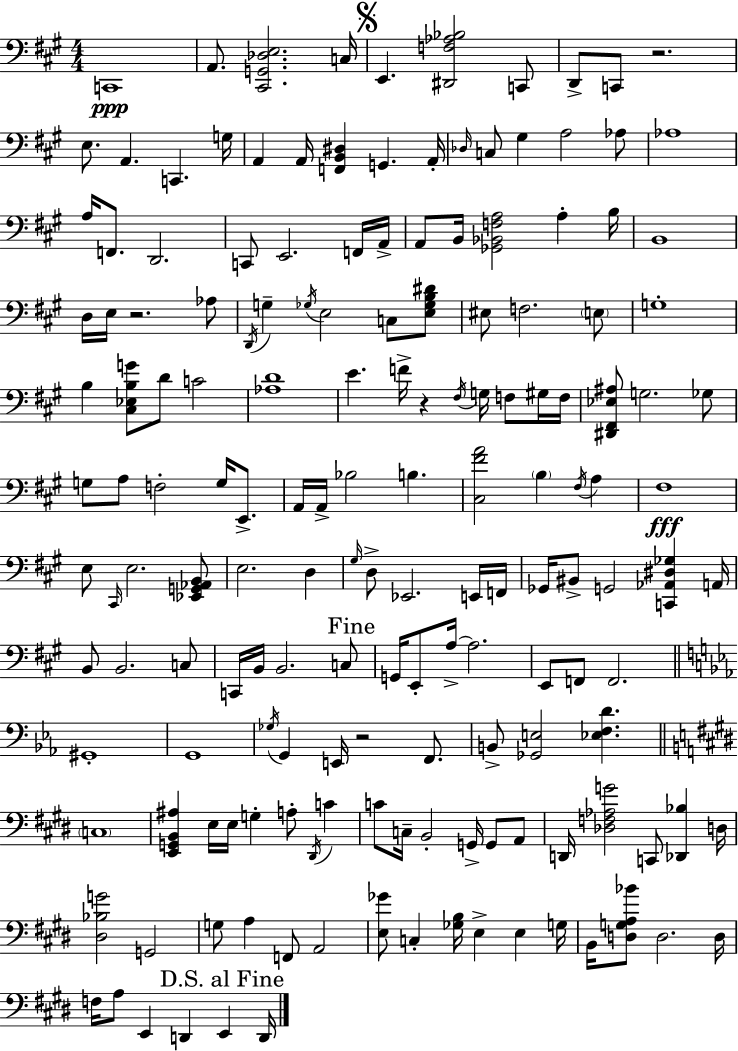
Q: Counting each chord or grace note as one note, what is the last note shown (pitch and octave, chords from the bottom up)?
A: D2